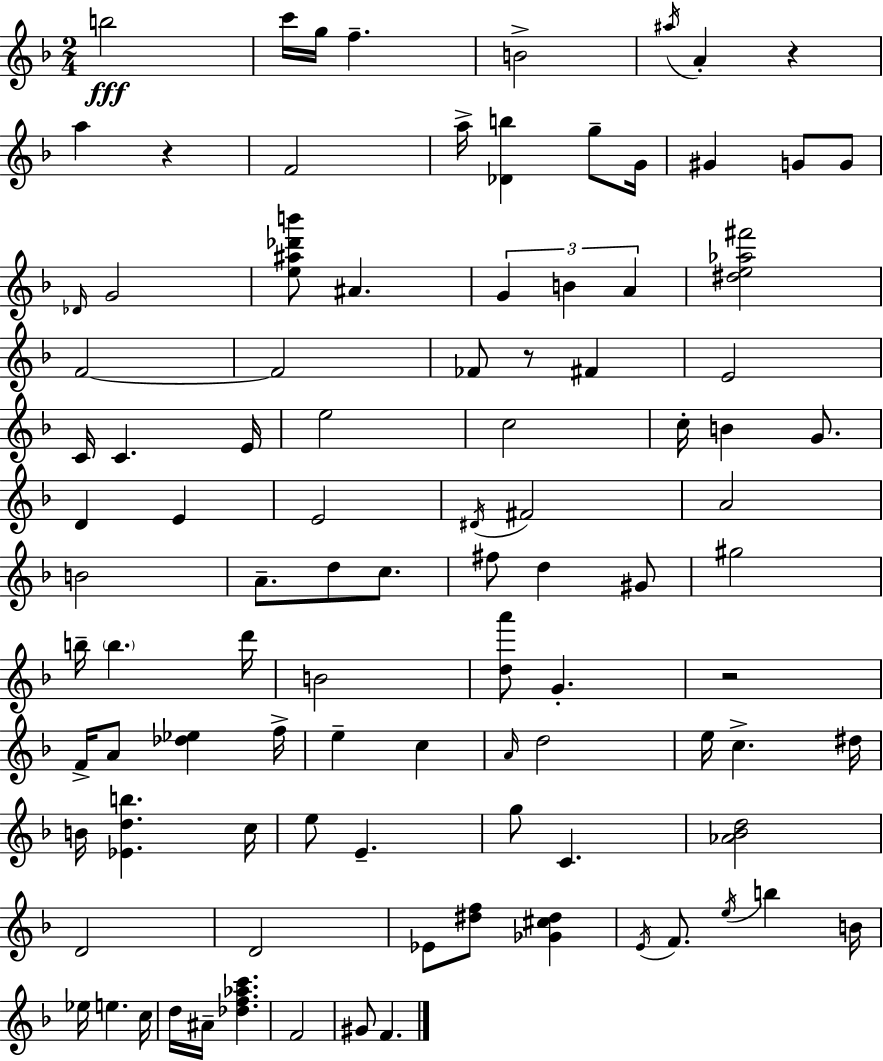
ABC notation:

X:1
T:
M:2/4
L:1/8
K:Dm
!fff!=b4 | c'/2 g/2 !tenuto!f3 | !accent!=B4 | {/^a/2} .=A2 z2 |
a2 z2 | F4 | !accent!a/2 [_D=b]2 !tenuto!g G/2 | ^G2 =G =G |
{_D/2} G4 | [e^a_d'=b'] ^A3 | (3G2 =B2 A2 | [^de_a^f']4 |
F4- | F4 | _F z ^F2 | E4 |
C/2 C3 E/2 | e4 | c4 | .c/2 =B2 G3/2 |
D2 E2 | E4 | {/^D/2} ^F4 | A4 |
=B4 | !tenuto!A3/2 d c3/2 | ^f d2 ^G | ^g4 |
!tenuto!=b/2 =b3 d'/2 | =B4 | [da'] .G3 | z4 |
!accent!F/2 A [_d_e]2 !accent!f/2 | !tenuto!e2 c2 | {A/2} d4 | e/2 !accent!c3 ^d/2 |
=B/2 [_Ed=b]3 c/2 | e !tenuto!E3 | g C3 | [_ABd]4 |
D4 | D4 | _E [^df] [_G^c^d]2 | {/E/2} F3/2 {/e/2} =b2 =B/2 |
_e/2 =e3 c/2 | d/2 !tenuto!^A/2 [_df_ac']3 | F4 | ^G F3 |]